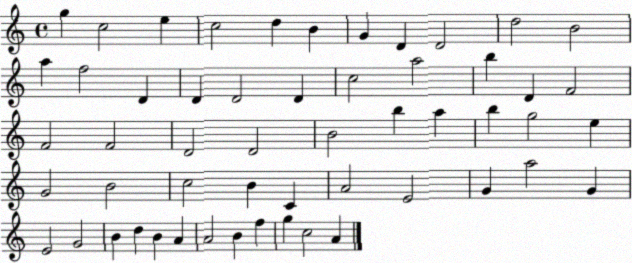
X:1
T:
M:C
L:1/8
K:C
g2 c4 e2 | c4 d2 B2 | G2 D2 D4 | d4 B4 |
a2 f4 D2 | D2 D4 D2 | c4 a4 | b2 D2 F4 |
F4 F4 | D4 D4 | B4 b2 a2 | b2 g4 e2 |
G4 B4 | c4 B2 C2 | A4 E4 | G2 a4 G2 |
E4 G4 | B2 d2 B2 A2 | A4 B2 f2 | g2 c4 A2 |]